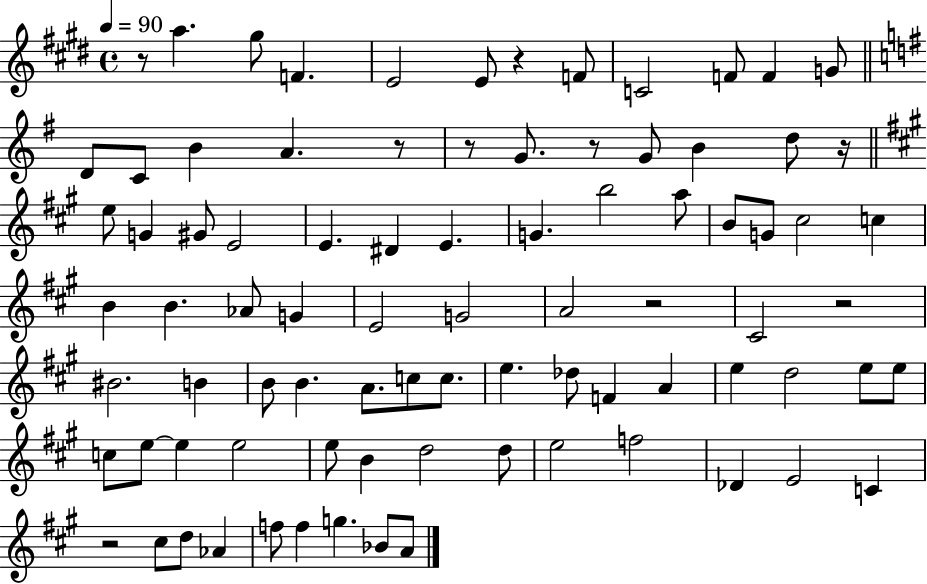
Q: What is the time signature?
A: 4/4